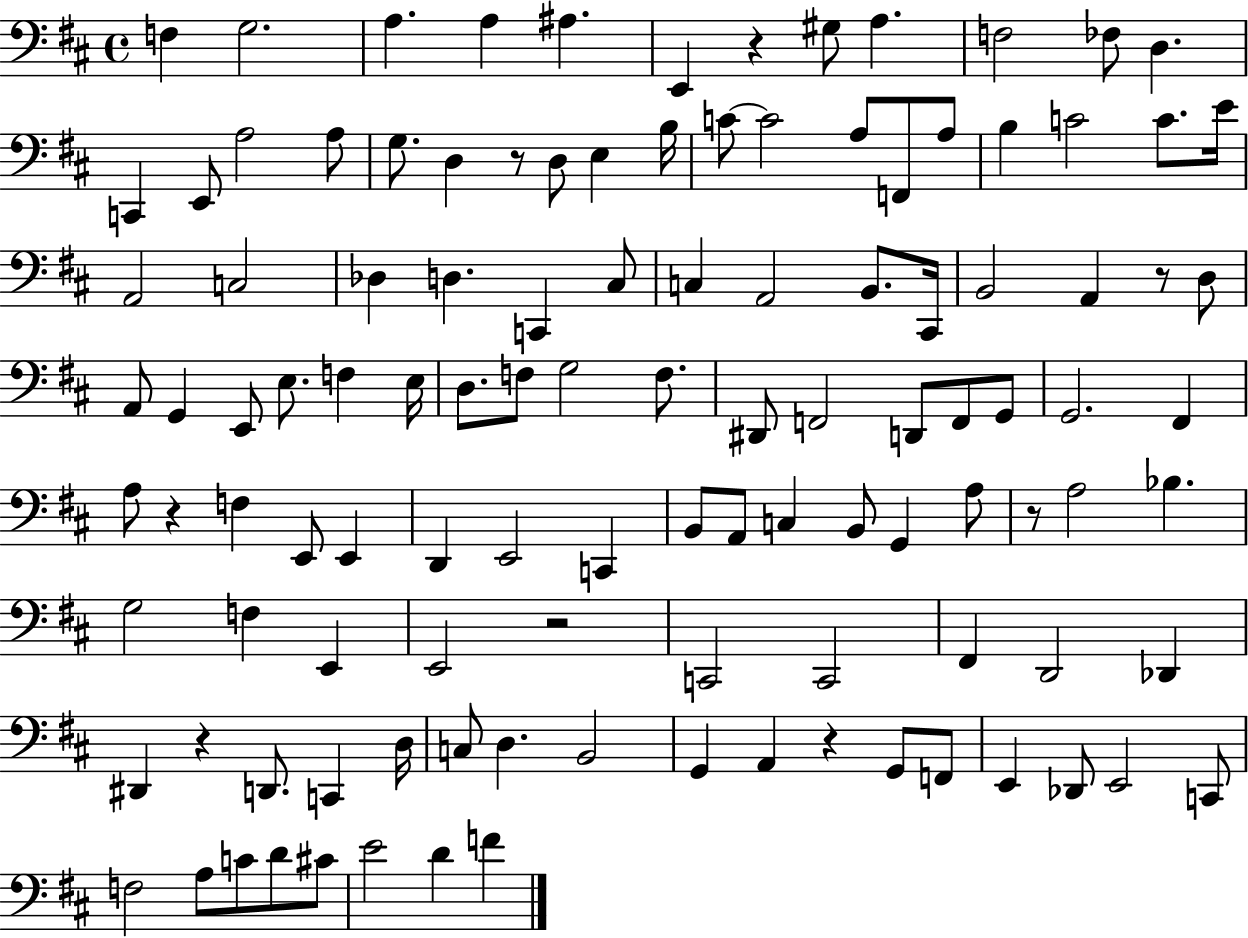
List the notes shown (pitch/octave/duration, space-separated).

F3/q G3/h. A3/q. A3/q A#3/q. E2/q R/q G#3/e A3/q. F3/h Fb3/e D3/q. C2/q E2/e A3/h A3/e G3/e. D3/q R/e D3/e E3/q B3/s C4/e C4/h A3/e F2/e A3/e B3/q C4/h C4/e. E4/s A2/h C3/h Db3/q D3/q. C2/q C#3/e C3/q A2/h B2/e. C#2/s B2/h A2/q R/e D3/e A2/e G2/q E2/e E3/e. F3/q E3/s D3/e. F3/e G3/h F3/e. D#2/e F2/h D2/e F2/e G2/e G2/h. F#2/q A3/e R/q F3/q E2/e E2/q D2/q E2/h C2/q B2/e A2/e C3/q B2/e G2/q A3/e R/e A3/h Bb3/q. G3/h F3/q E2/q E2/h R/h C2/h C2/h F#2/q D2/h Db2/q D#2/q R/q D2/e. C2/q D3/s C3/e D3/q. B2/h G2/q A2/q R/q G2/e F2/e E2/q Db2/e E2/h C2/e F3/h A3/e C4/e D4/e C#4/e E4/h D4/q F4/q